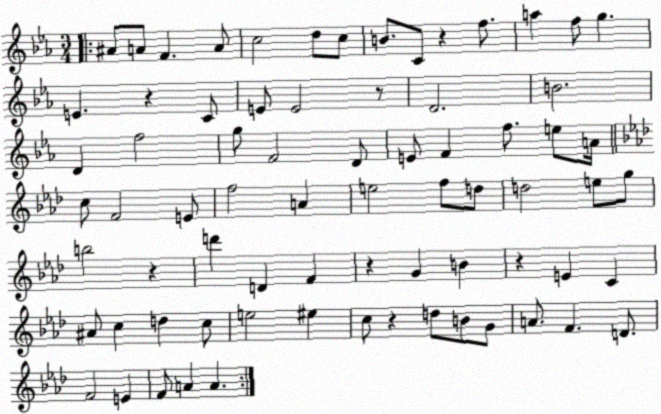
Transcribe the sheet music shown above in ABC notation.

X:1
T:
M:3/4
L:1/8
K:Eb
|: ^A =A F3 =A | c4 d c | =B3/2 C z2 f3/2 | =a2 f g3 |
=E3 z2 C | =E =E4 z | D6 | =B6 |
D2 f4 | g F4 D | =E F2 f3/2 =e =A/2 ||
K:Ab
c F4 =E | f4 =A2 | =e4 f =d | =d4 =e g |
=b4 z2 | =d'2 =D2 F2 | z2 G2 =B2 | z2 =E2 C2 |
^A c2 =d2 c | =e4 ^e2 | c z2 =d =B G | =A3/2 F3 =D3/2 |
F4 =E2 | F =A2 =A3 :|